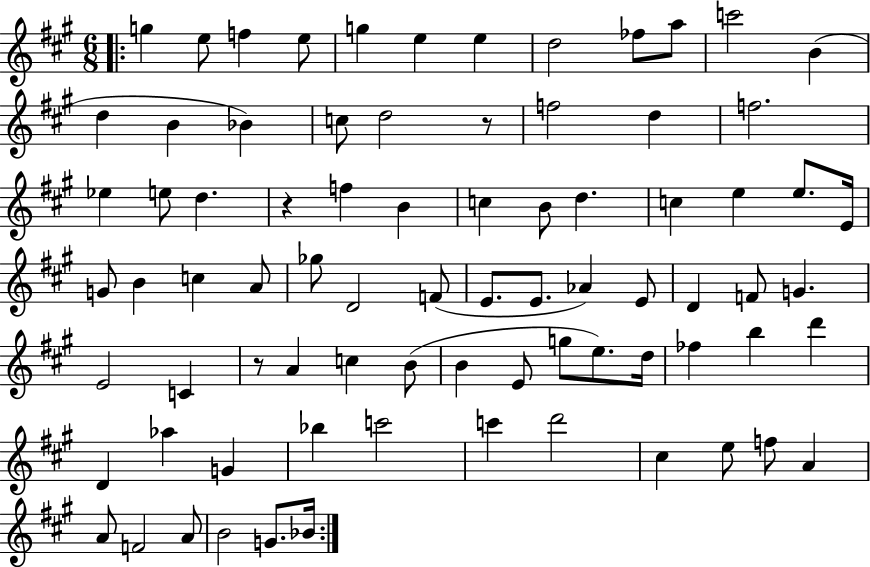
G5/q E5/e F5/q E5/e G5/q E5/q E5/q D5/h Fb5/e A5/e C6/h B4/q D5/q B4/q Bb4/q C5/e D5/h R/e F5/h D5/q F5/h. Eb5/q E5/e D5/q. R/q F5/q B4/q C5/q B4/e D5/q. C5/q E5/q E5/e. E4/s G4/e B4/q C5/q A4/e Gb5/e D4/h F4/e E4/e. E4/e. Ab4/q E4/e D4/q F4/e G4/q. E4/h C4/q R/e A4/q C5/q B4/e B4/q E4/e G5/e E5/e. D5/s Fb5/q B5/q D6/q D4/q Ab5/q G4/q Bb5/q C6/h C6/q D6/h C#5/q E5/e F5/e A4/q A4/e F4/h A4/e B4/h G4/e. Bb4/s